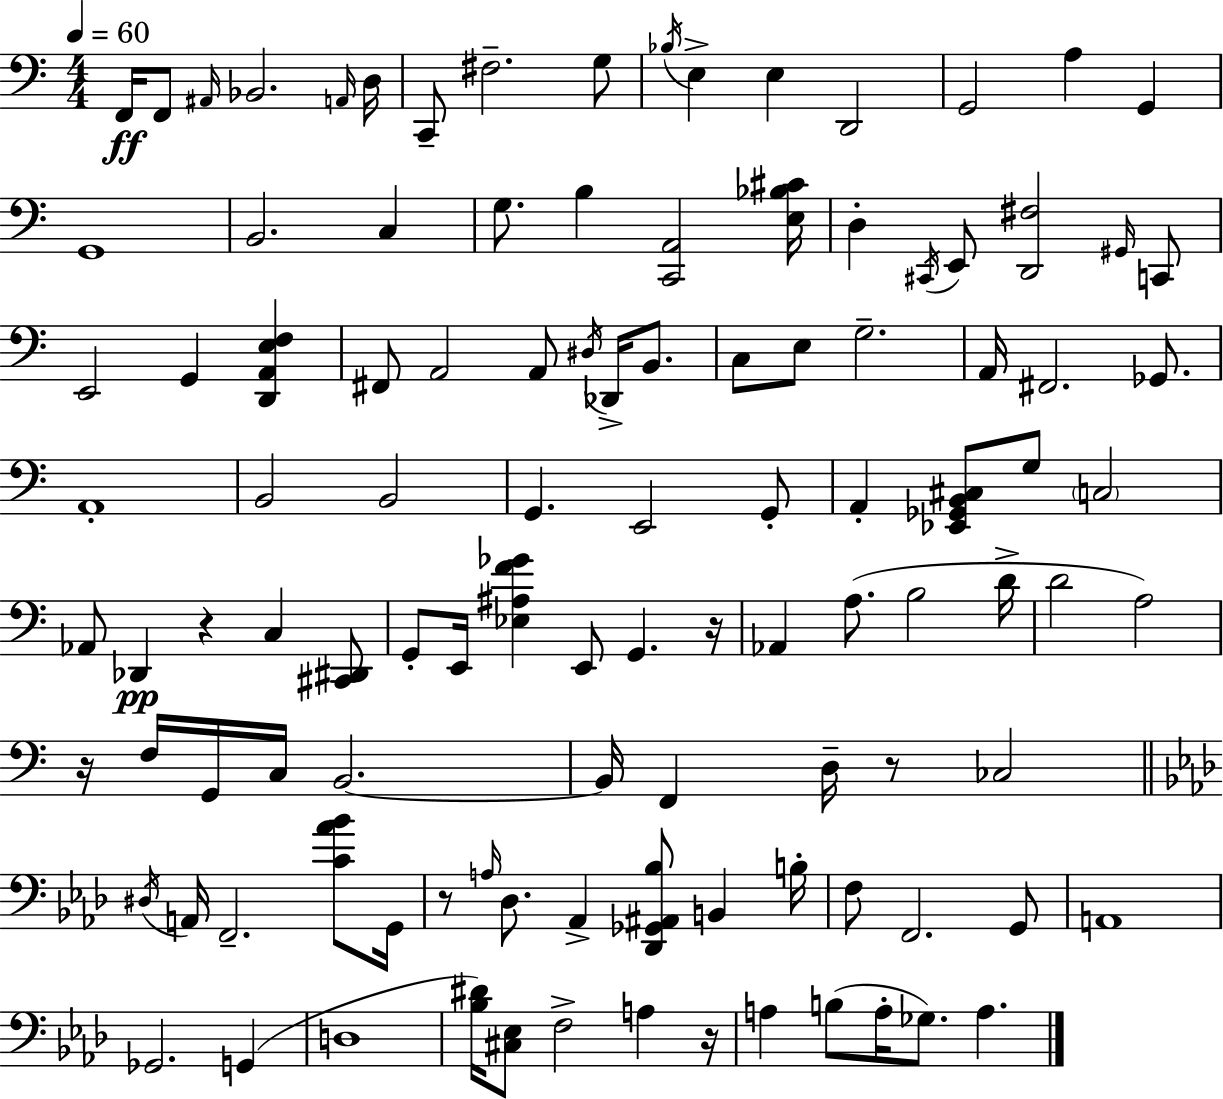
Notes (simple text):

F2/s F2/e {A#2/s} Bb2/h. {A2/s} D3/s C2/e F#3/h. G3/e {Bb3/s} E3/q E3/q D2/h G2/h A3/q G2/q G2/w B2/h. C3/q G3/e. B3/q [C2,A2]/h [E3,Bb3,C#4]/s D3/q {C#2/s} E2/e [D2,F#3]/h {G#2/s} C2/e E2/h G2/q [D2,A2,E3,F3]/q F#2/e A2/h A2/e {D#3/s} Db2/s B2/e. C3/e E3/e G3/h. A2/s F#2/h. Gb2/e. A2/w B2/h B2/h G2/q. E2/h G2/e A2/q [Eb2,Gb2,B2,C#3]/e G3/e C3/h Ab2/e Db2/q R/q C3/q [C#2,D#2]/e G2/e E2/s [Eb3,A#3,F4,Gb4]/q E2/e G2/q. R/s Ab2/q A3/e. B3/h D4/s D4/h A3/h R/s F3/s G2/s C3/s B2/h. B2/s F2/q D3/s R/e Cb3/h {D#3/s} A2/s F2/h. [C4,Ab4,Bb4]/e G2/s R/e {A3/s} Db3/e. Ab2/q [Db2,Gb2,A#2,Bb3]/e B2/q B3/s F3/e F2/h. G2/e A2/w Gb2/h. G2/q D3/w [Bb3,D#4]/s [C#3,Eb3]/e F3/h A3/q R/s A3/q B3/e A3/s Gb3/e. A3/q.